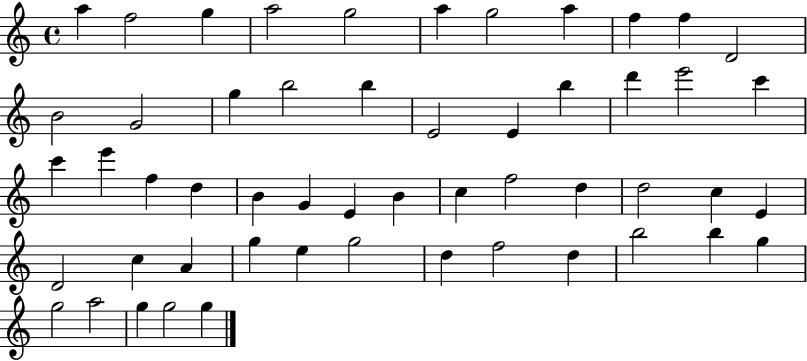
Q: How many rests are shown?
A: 0